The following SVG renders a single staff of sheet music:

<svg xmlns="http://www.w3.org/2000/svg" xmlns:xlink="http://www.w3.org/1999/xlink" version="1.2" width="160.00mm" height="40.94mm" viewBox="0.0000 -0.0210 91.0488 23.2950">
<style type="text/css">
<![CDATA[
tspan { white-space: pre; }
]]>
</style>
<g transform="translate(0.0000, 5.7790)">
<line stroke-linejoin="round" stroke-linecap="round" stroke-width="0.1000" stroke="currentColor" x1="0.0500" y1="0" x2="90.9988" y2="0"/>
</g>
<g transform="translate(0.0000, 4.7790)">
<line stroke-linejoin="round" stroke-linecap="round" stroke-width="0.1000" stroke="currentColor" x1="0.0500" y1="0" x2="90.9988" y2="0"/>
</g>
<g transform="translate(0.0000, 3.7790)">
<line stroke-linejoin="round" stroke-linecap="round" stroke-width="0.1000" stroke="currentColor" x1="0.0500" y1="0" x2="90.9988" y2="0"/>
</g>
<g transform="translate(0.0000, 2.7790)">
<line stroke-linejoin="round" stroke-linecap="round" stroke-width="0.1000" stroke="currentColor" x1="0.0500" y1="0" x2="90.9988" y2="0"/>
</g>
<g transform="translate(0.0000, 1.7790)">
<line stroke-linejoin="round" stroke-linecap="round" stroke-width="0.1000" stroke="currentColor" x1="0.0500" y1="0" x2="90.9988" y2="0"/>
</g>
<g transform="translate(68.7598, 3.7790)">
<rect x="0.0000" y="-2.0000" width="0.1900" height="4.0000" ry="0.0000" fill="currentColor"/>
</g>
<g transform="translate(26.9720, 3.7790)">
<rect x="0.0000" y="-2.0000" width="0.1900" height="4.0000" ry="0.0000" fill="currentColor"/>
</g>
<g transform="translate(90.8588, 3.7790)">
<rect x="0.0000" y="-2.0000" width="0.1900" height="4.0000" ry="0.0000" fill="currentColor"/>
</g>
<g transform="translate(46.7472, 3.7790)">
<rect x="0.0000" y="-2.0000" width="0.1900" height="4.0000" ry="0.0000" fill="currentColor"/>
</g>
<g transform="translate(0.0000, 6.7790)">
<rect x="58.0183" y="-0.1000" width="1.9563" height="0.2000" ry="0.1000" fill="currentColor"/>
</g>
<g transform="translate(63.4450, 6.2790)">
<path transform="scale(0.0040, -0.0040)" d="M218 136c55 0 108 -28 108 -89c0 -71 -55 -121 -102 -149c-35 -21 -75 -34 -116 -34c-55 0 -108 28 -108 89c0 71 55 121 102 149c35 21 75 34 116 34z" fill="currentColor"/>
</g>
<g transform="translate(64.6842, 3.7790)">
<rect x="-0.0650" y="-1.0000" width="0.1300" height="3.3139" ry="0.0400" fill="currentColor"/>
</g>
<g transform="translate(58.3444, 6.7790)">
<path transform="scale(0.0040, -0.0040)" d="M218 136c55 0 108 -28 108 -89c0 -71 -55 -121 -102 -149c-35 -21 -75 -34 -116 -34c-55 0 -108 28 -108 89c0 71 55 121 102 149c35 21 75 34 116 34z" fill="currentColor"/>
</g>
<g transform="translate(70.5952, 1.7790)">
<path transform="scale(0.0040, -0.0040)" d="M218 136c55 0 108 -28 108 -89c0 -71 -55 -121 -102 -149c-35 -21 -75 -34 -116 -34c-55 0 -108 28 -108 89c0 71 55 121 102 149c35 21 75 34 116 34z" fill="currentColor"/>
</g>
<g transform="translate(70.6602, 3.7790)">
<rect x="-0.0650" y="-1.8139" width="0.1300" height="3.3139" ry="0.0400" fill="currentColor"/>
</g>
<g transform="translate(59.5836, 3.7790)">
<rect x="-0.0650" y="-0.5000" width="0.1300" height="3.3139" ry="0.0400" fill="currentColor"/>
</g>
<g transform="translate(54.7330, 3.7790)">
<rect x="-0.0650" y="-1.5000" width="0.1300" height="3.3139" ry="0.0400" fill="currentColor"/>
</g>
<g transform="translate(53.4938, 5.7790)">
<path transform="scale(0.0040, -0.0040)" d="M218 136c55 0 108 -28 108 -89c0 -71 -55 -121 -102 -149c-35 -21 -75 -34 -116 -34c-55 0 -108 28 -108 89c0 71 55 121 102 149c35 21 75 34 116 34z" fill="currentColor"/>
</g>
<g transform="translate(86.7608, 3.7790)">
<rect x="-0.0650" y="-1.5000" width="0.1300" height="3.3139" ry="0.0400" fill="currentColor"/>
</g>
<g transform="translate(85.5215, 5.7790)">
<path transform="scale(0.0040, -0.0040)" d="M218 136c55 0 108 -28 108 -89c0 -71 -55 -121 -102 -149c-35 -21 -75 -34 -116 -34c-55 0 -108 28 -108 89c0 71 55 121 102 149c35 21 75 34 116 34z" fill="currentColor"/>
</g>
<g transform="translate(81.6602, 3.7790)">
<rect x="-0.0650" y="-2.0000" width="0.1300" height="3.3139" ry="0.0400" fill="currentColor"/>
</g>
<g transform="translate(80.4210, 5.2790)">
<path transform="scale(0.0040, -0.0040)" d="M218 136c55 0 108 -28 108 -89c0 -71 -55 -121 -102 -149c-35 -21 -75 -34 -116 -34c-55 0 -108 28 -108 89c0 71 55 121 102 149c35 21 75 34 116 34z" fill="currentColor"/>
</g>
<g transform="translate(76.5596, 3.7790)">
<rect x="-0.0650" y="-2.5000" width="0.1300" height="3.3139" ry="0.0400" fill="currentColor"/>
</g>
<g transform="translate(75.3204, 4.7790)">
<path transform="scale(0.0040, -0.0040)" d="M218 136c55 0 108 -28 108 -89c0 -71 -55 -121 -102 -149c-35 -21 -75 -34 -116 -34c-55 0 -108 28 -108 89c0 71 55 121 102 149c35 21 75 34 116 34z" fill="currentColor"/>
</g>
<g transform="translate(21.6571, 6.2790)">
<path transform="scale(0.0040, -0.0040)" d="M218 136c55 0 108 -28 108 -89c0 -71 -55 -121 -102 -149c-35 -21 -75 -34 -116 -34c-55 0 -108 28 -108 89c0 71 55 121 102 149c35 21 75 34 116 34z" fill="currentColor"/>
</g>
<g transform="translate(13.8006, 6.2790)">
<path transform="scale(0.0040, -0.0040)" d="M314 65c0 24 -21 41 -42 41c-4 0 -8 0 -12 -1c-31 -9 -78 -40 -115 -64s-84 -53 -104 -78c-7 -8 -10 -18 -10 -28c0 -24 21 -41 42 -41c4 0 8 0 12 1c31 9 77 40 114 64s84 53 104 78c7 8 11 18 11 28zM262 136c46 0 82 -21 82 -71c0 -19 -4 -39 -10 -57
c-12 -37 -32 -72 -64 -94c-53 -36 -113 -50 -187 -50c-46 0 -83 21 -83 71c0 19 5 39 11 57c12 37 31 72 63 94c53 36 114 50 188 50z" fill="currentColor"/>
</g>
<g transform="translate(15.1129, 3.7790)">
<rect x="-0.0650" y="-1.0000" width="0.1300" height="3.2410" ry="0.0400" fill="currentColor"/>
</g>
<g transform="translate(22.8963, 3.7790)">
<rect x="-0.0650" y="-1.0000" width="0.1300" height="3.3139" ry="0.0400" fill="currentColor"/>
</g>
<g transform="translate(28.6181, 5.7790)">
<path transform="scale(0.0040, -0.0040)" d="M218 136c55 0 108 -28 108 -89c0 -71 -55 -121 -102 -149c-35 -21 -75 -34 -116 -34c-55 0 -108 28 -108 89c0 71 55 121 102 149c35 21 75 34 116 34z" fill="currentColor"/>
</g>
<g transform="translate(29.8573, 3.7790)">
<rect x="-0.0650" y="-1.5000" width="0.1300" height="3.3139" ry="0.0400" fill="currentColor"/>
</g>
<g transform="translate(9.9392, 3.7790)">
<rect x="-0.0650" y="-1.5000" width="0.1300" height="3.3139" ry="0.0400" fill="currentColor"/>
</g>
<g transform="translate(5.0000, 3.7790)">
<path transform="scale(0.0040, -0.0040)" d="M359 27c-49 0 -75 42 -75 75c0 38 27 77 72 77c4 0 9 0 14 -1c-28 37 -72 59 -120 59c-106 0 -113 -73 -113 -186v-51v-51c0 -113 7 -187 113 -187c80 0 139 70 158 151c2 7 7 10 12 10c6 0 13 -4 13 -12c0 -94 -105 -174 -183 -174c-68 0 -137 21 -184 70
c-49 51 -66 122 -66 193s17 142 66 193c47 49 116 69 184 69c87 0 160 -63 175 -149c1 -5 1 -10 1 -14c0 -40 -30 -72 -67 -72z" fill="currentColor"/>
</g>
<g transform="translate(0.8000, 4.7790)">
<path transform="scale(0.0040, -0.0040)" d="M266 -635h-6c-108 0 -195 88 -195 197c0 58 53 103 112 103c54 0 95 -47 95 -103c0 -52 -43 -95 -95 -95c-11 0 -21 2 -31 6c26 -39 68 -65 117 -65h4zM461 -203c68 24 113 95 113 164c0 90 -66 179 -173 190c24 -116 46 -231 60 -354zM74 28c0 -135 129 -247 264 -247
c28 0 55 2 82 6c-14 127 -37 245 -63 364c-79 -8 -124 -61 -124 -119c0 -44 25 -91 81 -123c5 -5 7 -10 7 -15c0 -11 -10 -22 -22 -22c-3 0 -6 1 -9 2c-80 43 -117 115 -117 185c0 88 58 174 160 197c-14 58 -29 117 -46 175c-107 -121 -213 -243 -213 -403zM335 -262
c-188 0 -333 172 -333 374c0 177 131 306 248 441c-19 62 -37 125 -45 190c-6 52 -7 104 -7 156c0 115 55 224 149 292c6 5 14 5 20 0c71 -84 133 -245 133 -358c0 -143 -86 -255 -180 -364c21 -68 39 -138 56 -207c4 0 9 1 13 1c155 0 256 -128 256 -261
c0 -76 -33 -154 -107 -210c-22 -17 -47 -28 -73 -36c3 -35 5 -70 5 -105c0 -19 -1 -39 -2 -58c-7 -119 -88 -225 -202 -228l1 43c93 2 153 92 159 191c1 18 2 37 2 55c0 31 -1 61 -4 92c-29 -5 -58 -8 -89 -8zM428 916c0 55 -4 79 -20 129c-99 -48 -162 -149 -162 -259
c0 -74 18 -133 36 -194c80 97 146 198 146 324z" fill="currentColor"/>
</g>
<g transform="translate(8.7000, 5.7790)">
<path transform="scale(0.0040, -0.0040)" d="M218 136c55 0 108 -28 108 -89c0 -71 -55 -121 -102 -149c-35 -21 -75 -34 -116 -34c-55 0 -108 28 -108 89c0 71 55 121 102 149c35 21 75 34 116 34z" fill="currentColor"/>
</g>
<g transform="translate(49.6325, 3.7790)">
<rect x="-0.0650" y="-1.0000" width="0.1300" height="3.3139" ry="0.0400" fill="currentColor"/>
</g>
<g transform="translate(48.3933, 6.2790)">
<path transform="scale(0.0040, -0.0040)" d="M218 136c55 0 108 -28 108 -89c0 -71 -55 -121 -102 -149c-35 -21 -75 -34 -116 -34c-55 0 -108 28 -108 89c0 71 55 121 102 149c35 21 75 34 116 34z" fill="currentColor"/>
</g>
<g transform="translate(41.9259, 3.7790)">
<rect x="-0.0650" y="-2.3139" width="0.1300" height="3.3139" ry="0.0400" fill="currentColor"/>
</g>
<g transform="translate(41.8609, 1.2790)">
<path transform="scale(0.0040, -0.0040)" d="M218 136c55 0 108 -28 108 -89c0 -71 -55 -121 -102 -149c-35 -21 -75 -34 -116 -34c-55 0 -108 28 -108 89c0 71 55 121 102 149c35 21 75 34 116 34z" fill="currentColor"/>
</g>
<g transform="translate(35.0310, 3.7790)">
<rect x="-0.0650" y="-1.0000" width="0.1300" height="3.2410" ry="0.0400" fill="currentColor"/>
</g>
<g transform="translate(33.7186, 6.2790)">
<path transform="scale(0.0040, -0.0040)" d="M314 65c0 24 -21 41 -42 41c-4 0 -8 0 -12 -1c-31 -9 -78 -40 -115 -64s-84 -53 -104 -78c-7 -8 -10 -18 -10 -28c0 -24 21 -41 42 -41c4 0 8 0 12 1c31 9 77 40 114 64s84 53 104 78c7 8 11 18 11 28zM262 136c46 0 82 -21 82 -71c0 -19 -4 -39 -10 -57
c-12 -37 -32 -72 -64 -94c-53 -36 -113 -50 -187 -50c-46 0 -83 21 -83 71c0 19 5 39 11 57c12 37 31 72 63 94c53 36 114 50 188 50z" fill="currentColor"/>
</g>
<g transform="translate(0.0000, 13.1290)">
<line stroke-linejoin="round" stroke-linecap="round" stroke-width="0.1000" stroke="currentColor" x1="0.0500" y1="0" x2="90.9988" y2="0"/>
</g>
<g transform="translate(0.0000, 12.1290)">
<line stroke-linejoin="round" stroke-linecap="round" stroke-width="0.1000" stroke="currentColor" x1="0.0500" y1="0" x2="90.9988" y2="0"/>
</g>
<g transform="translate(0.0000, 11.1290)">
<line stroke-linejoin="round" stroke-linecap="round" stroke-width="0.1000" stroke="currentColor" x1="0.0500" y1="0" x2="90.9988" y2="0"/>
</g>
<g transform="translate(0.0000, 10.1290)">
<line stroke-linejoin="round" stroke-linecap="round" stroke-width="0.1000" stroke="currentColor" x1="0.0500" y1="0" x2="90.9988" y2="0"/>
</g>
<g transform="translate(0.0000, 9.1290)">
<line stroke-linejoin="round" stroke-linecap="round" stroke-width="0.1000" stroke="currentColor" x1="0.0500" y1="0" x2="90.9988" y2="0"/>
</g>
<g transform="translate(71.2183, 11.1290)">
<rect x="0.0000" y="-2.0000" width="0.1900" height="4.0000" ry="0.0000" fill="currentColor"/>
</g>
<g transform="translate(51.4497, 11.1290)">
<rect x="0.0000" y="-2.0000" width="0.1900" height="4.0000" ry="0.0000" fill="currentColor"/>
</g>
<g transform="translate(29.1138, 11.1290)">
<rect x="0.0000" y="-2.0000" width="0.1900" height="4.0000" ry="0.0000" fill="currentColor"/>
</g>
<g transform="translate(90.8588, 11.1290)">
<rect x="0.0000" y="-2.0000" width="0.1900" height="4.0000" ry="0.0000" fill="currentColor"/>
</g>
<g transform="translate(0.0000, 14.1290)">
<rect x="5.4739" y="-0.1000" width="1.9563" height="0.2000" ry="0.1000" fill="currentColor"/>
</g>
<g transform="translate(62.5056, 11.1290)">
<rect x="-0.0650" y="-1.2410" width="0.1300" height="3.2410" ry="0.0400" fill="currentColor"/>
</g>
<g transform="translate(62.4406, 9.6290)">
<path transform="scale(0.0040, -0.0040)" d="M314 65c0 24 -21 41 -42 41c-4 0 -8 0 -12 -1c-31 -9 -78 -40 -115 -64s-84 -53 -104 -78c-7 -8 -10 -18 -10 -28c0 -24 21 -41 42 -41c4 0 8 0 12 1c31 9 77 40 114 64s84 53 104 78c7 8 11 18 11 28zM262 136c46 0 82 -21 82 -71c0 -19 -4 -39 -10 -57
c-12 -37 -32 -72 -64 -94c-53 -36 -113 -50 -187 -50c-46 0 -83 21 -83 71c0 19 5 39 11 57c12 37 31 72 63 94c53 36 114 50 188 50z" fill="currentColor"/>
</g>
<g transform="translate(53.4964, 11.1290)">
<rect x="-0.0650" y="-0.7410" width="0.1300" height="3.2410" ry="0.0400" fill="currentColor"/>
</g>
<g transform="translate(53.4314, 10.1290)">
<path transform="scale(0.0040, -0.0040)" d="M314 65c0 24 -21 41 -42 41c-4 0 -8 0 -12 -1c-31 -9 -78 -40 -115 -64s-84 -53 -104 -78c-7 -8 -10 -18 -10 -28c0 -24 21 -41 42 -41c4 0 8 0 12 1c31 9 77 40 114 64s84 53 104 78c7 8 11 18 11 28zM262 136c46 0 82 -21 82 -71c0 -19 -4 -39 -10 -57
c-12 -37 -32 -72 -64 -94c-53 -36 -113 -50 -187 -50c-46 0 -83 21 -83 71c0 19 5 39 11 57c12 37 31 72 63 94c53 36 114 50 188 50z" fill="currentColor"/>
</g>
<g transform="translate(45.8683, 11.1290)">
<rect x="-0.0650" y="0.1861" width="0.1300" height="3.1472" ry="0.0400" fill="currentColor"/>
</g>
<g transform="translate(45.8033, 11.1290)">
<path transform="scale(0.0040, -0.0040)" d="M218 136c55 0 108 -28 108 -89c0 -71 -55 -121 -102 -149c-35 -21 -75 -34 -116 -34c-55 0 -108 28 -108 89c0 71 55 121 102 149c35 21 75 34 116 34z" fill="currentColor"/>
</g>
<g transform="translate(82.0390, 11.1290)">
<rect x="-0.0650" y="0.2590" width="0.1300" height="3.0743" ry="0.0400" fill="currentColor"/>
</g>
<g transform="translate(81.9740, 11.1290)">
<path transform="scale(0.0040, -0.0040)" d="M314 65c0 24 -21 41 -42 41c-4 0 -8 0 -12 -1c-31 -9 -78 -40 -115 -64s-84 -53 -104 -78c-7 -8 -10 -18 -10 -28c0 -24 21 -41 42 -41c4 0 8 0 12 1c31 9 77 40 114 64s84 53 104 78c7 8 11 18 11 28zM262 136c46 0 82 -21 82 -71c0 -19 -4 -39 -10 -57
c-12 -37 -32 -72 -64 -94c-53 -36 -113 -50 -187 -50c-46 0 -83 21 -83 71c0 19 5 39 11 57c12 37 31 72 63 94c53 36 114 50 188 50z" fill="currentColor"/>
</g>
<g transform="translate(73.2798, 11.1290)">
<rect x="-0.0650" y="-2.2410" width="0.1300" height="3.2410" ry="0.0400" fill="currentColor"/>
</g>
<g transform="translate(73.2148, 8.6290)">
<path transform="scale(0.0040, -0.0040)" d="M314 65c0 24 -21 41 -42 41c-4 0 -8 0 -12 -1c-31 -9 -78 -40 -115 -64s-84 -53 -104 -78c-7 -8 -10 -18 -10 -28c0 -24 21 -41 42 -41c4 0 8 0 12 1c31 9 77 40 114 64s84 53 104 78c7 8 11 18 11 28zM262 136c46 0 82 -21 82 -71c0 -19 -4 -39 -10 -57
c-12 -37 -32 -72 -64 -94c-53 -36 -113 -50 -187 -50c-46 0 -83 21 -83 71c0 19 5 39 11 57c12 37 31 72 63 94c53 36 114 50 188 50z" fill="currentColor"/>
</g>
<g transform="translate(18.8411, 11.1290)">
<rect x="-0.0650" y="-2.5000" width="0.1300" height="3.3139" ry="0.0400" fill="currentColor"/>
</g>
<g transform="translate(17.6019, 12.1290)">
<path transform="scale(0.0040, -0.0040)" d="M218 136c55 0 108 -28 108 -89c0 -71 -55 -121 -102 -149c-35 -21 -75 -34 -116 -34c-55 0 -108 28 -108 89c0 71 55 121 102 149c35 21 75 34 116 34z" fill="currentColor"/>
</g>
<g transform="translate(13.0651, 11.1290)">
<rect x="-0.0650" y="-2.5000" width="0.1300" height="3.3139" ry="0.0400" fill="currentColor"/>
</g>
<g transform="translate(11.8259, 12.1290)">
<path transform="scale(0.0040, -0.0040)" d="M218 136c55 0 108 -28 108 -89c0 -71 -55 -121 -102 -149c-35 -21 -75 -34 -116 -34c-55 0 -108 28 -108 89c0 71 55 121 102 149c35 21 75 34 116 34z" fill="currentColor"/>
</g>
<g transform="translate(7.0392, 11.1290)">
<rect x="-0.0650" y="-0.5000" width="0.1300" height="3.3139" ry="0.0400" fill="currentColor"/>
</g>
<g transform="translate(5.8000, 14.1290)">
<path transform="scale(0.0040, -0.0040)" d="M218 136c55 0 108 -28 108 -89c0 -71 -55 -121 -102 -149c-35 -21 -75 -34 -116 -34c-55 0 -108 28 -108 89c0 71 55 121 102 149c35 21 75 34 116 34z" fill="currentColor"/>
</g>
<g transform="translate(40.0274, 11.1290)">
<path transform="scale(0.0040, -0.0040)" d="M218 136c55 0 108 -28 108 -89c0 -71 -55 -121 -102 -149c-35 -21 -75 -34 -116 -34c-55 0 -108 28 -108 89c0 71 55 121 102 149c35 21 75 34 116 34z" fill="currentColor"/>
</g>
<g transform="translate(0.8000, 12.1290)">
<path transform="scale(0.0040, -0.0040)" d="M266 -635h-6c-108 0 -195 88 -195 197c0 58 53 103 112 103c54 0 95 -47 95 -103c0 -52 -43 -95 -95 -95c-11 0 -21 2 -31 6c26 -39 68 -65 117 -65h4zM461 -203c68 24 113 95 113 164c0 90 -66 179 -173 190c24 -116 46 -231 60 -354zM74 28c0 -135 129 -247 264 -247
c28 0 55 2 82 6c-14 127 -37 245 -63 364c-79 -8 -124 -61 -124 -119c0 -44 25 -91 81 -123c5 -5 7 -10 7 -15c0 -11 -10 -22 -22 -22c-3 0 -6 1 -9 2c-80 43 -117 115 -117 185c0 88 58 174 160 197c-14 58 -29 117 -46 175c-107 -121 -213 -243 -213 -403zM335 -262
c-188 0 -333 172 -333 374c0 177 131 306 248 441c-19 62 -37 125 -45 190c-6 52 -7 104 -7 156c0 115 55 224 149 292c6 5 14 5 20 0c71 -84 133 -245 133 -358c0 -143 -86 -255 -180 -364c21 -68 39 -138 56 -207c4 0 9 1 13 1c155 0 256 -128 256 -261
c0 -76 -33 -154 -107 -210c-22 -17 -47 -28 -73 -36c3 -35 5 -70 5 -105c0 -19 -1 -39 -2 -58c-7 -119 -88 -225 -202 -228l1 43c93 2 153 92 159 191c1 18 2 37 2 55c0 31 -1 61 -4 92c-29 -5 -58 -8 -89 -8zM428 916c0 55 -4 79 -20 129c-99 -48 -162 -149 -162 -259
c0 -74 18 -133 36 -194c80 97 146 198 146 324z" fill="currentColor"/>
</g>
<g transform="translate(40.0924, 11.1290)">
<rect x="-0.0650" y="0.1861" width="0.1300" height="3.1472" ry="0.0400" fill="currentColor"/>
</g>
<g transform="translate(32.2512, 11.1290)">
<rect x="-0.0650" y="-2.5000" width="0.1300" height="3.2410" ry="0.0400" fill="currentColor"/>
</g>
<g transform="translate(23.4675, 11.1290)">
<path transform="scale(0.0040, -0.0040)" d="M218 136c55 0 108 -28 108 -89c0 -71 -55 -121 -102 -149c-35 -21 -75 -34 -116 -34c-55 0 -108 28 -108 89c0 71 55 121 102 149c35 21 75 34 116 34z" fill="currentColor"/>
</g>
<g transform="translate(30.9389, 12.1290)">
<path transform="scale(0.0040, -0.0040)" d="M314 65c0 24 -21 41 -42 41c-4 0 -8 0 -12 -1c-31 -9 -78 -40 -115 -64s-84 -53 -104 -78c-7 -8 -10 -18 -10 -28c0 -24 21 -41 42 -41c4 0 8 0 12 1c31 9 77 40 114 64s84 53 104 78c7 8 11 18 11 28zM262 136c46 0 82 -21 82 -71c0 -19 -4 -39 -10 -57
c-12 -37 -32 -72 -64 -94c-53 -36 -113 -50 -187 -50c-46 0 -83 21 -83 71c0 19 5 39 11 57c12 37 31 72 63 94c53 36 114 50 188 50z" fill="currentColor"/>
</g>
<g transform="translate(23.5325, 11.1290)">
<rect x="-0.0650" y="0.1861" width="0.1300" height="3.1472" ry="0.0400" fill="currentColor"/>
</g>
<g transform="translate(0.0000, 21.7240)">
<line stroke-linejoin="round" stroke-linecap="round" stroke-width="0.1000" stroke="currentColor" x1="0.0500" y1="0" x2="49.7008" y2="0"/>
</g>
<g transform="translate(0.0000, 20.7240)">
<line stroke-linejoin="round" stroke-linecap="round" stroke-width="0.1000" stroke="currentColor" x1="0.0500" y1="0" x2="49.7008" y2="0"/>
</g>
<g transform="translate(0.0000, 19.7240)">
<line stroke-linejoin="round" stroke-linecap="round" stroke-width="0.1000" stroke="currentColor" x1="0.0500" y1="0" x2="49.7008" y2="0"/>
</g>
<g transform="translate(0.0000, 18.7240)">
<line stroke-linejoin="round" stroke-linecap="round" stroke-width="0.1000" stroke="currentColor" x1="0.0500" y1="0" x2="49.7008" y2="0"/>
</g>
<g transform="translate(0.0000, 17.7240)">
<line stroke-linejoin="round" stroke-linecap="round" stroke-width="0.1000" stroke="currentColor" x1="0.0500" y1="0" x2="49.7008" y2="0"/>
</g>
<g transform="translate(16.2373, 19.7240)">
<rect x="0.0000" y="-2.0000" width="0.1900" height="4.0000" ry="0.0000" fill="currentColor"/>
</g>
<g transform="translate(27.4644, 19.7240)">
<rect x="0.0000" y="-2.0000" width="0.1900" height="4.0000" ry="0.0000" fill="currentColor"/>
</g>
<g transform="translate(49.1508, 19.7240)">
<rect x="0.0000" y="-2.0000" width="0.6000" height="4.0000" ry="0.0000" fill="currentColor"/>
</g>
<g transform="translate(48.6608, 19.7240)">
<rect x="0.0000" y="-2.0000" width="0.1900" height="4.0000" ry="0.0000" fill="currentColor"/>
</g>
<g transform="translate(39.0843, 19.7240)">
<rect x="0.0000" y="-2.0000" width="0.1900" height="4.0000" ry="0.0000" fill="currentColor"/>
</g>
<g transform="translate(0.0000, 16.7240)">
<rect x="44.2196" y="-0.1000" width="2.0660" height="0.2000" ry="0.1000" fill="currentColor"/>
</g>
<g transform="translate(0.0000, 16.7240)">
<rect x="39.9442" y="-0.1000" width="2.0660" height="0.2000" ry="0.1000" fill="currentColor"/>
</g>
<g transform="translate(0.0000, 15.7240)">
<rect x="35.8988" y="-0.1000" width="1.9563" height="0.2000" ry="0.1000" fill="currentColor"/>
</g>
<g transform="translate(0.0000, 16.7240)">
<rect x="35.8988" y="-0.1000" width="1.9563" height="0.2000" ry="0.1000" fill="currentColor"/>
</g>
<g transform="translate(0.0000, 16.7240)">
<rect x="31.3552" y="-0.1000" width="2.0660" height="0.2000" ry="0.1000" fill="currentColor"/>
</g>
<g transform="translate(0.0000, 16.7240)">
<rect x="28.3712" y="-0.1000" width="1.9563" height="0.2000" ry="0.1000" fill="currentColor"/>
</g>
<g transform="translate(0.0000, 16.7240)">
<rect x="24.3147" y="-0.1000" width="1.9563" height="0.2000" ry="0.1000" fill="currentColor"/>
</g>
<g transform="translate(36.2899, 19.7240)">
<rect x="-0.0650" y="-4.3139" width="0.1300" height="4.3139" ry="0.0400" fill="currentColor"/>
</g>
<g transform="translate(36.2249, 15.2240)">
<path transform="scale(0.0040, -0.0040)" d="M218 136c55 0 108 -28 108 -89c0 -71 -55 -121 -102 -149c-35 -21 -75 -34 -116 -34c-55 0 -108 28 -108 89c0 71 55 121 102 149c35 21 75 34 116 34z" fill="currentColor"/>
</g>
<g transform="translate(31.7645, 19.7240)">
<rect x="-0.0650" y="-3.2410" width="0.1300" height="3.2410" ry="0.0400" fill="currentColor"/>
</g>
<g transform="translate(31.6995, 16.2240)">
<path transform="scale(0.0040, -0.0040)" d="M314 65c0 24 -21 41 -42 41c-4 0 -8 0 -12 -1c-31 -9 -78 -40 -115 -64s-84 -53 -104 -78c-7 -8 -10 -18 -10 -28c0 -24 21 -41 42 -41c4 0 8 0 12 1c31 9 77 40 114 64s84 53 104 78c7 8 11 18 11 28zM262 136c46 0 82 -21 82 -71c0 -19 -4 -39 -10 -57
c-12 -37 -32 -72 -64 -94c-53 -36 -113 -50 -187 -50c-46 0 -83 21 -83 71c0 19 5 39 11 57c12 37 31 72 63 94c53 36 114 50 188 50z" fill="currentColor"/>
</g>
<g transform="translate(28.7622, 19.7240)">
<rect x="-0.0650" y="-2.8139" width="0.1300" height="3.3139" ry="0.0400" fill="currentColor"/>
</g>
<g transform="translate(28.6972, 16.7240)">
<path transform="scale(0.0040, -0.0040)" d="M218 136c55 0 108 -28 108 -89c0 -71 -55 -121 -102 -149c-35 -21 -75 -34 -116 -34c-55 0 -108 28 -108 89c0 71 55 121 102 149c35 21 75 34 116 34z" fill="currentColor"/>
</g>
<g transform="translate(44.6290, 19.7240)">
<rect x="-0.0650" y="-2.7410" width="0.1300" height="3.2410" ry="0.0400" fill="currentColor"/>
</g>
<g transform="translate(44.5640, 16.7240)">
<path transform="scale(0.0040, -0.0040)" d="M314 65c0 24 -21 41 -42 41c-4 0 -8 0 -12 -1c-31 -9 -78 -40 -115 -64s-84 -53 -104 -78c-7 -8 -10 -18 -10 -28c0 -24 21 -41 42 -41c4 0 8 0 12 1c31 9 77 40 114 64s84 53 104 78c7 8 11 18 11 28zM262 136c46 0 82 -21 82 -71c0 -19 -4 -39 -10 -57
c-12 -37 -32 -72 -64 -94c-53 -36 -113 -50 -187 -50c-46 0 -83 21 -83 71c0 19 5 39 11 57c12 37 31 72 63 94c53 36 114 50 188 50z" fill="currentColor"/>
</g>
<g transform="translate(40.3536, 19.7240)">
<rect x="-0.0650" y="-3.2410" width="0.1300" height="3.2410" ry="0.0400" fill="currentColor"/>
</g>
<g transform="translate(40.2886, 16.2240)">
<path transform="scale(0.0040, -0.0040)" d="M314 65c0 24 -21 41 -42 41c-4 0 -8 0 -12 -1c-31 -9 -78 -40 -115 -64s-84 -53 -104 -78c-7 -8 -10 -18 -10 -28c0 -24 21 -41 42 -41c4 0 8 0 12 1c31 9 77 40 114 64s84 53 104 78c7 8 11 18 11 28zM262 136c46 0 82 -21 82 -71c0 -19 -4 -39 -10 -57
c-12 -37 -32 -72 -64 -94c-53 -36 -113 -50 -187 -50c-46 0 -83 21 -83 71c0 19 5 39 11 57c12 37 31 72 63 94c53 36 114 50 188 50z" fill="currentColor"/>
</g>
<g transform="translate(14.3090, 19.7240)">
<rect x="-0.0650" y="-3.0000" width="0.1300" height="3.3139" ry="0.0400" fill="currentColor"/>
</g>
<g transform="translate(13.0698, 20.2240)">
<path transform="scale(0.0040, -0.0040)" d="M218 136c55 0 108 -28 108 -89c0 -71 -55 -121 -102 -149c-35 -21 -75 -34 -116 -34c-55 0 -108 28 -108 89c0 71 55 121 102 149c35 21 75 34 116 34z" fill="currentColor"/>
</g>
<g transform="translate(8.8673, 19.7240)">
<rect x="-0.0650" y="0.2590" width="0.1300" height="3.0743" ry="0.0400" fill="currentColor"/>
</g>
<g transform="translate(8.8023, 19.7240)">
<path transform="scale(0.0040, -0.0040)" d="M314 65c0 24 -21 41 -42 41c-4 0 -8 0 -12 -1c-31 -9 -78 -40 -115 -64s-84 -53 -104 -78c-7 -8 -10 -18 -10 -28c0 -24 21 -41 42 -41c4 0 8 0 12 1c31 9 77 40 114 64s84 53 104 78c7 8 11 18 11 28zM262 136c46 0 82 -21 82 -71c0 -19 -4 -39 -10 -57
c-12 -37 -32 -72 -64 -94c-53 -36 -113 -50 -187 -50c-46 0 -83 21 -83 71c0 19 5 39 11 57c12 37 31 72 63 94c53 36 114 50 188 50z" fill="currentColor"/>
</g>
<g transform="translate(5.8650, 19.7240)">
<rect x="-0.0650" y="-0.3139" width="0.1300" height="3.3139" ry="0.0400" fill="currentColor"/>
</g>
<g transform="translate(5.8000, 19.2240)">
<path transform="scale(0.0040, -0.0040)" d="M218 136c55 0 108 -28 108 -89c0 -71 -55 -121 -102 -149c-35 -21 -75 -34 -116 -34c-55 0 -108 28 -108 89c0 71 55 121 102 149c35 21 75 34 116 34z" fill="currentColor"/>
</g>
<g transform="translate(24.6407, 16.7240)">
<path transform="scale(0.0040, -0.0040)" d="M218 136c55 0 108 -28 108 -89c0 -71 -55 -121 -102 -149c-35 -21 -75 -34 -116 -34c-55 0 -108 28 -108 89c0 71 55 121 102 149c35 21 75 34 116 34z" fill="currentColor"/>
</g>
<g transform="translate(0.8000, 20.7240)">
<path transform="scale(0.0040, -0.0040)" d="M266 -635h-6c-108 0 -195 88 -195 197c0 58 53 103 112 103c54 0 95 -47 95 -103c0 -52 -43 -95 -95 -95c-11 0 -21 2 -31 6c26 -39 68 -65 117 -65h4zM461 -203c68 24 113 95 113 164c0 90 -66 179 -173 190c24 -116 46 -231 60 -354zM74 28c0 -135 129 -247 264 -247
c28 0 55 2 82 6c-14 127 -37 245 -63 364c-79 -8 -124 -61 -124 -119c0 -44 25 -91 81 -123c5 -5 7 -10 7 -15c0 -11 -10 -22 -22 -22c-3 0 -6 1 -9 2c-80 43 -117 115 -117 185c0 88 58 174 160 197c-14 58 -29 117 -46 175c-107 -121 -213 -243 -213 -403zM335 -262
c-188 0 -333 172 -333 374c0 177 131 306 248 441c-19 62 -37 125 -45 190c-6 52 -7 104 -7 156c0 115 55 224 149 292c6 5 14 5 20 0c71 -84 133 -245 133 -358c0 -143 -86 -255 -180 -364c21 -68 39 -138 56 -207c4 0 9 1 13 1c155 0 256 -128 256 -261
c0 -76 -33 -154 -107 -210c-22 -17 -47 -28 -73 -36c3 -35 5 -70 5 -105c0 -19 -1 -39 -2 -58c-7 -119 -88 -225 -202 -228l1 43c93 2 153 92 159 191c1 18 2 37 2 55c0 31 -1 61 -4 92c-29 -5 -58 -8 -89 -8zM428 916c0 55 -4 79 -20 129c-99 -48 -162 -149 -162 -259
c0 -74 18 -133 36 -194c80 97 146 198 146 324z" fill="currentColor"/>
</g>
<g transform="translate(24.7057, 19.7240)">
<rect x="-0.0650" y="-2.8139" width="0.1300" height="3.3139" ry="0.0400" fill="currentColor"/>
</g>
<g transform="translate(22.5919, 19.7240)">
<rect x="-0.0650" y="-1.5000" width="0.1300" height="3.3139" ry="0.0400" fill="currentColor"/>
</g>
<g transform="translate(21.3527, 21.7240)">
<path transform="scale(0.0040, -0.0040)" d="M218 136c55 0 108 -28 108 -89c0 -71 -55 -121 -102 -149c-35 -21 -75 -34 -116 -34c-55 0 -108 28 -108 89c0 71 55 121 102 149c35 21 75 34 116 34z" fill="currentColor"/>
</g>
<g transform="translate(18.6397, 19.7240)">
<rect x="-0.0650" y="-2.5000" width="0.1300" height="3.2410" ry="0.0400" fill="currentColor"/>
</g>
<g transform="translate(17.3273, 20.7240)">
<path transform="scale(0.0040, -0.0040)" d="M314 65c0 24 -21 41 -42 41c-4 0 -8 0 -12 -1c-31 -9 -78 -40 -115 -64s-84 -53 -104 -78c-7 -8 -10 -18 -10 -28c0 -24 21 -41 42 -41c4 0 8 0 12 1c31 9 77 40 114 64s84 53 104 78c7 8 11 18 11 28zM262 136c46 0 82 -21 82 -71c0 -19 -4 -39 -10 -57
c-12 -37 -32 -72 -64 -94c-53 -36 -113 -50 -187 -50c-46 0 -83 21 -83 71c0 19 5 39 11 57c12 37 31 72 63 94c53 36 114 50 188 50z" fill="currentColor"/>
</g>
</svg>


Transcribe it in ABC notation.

X:1
T:
M:C
L:1/8
K:C
E2 D4 D2 | E2 D4 g2 | D2 E2 C2 D2 | f2 G2 F2 E2 |
C2 G2 G2 B2 | G4 B2 B2 | d4 e4 | g4 B4 |
c2 B4 A2 | G4 E2 a2 | a2 b4 d'2 | b4 a4 |]